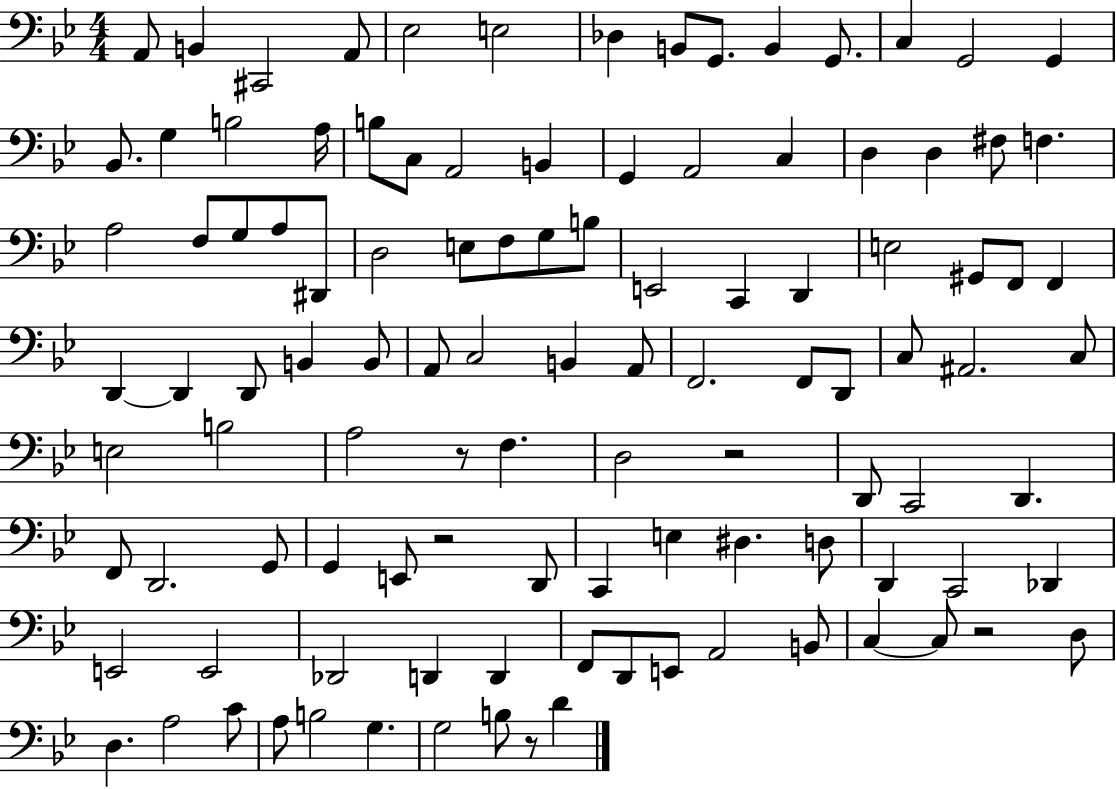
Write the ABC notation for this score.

X:1
T:
M:4/4
L:1/8
K:Bb clef=bass
A,, =B,,2 ^C,,4 A,, | E,4 =E,4 | _D,2 =B,, G,,3/2 =B,,2 G,,3/2 | C,2 G,,4 G,,2 |
B,,3/2 G,2 =B,4 A,/2 | =B, C, A,,4 =B,,2 | G,,2 A,,4 C,2 | D,2 D,2 ^F, =F,3 |
A,4 F, G, A, ^D,, | D,4 =E, F, G, =B, | =E,,4 C,,2 D,,2 | =E,4 ^G,, F,, F,,2 |
D,,2- D,,2 D,, =B,,2 =B,, | A,, C,4 =B,,2 A,, | F,,6 F,, D,, | C, ^A,,6 C, |
=E,4 =B,4 | A,4 z F,3 | D,4 z4 | D,, C,,4 D,,3 |
F,, D,,6 G,, | G,,2 =E,, z4 D,, | C,,2 =E,2 ^D,3 =D, | D,,2 C,,4 _D,,2 |
=E,,4 =E,,4 | _D,,4 =D,,2 =D,,2 | F,, D,, =E,, A,,4 =B,, | C,2- C, z4 D, |
D,3 A,4 C | A, =B,4 G,3 | G,4 =B, z D2 |]